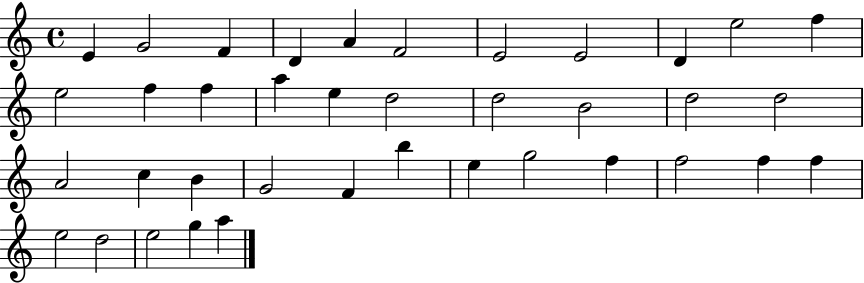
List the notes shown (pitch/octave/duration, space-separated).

E4/q G4/h F4/q D4/q A4/q F4/h E4/h E4/h D4/q E5/h F5/q E5/h F5/q F5/q A5/q E5/q D5/h D5/h B4/h D5/h D5/h A4/h C5/q B4/q G4/h F4/q B5/q E5/q G5/h F5/q F5/h F5/q F5/q E5/h D5/h E5/h G5/q A5/q